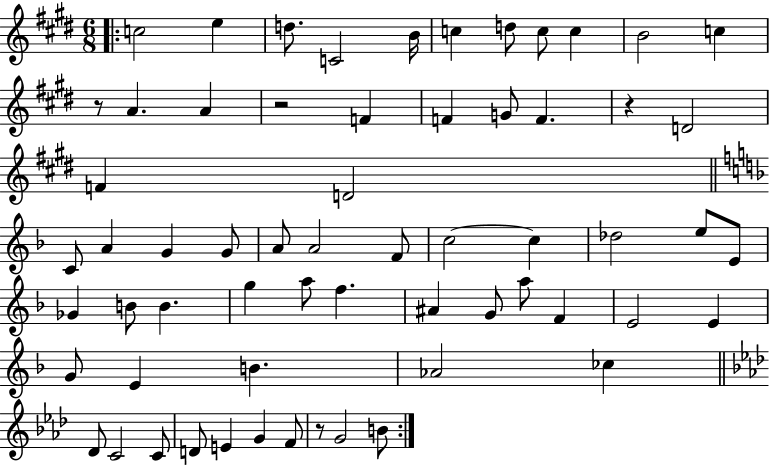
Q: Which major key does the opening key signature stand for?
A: E major